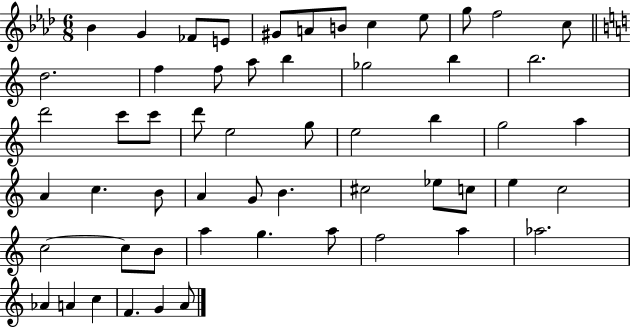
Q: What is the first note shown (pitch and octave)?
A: Bb4